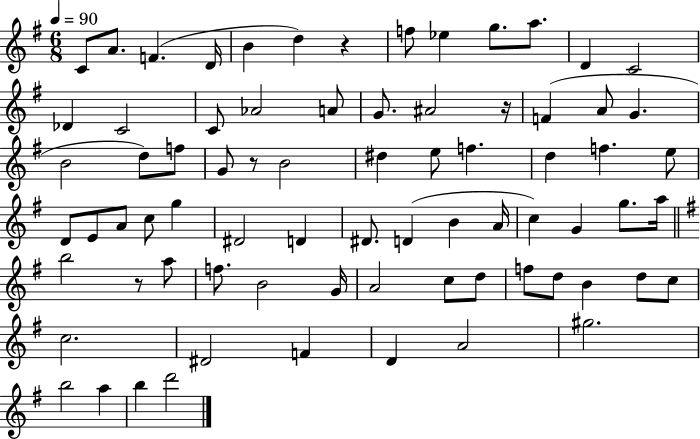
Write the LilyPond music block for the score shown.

{
  \clef treble
  \numericTimeSignature
  \time 6/8
  \key g \major
  \tempo 4 = 90
  c'8 a'8. f'4.( d'16 | b'4 d''4) r4 | f''8 ees''4 g''8. a''8. | d'4 c'2 | \break des'4 c'2 | c'8 aes'2 a'8 | g'8. ais'2 r16 | f'4( a'8 g'4. | \break b'2 d''8) f''8 | g'8 r8 b'2 | dis''4 e''8 f''4. | d''4 f''4. e''8 | \break d'8 e'8 a'8 c''8 g''4 | dis'2 d'4 | dis'8. d'4( b'4 a'16 | c''4) g'4 g''8. a''16 | \break \bar "||" \break \key e \minor b''2 r8 a''8 | f''8. b'2 g'16 | a'2 c''8 d''8 | f''8 d''8 b'4 d''8 c''8 | \break c''2. | dis'2 f'4 | d'4 a'2 | gis''2. | \break b''2 a''4 | b''4 d'''2 | \bar "|."
}